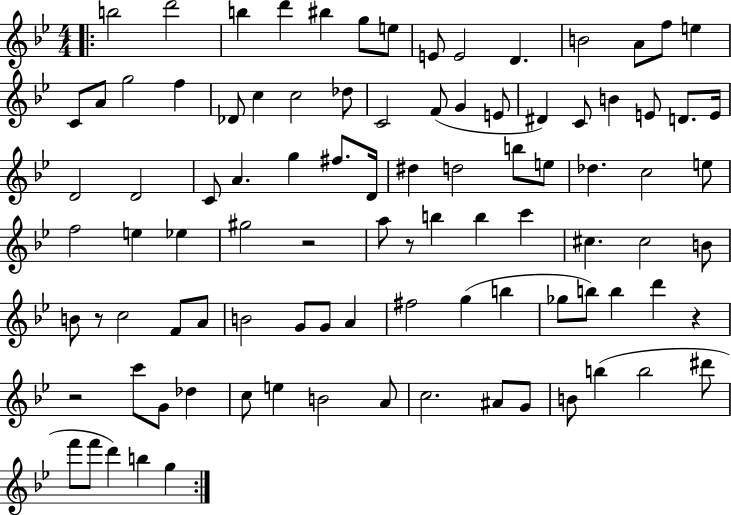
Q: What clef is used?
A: treble